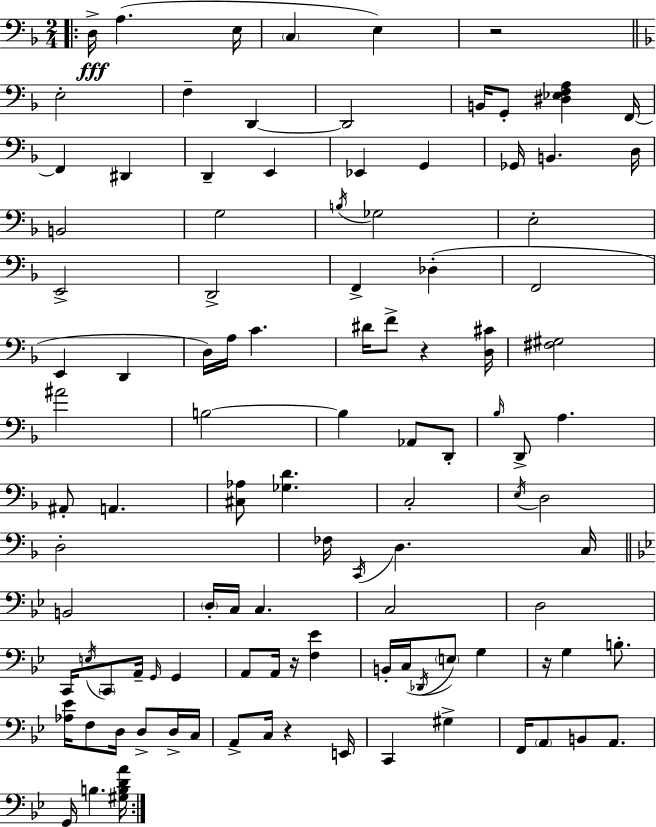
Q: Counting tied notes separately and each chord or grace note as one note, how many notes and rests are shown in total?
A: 106